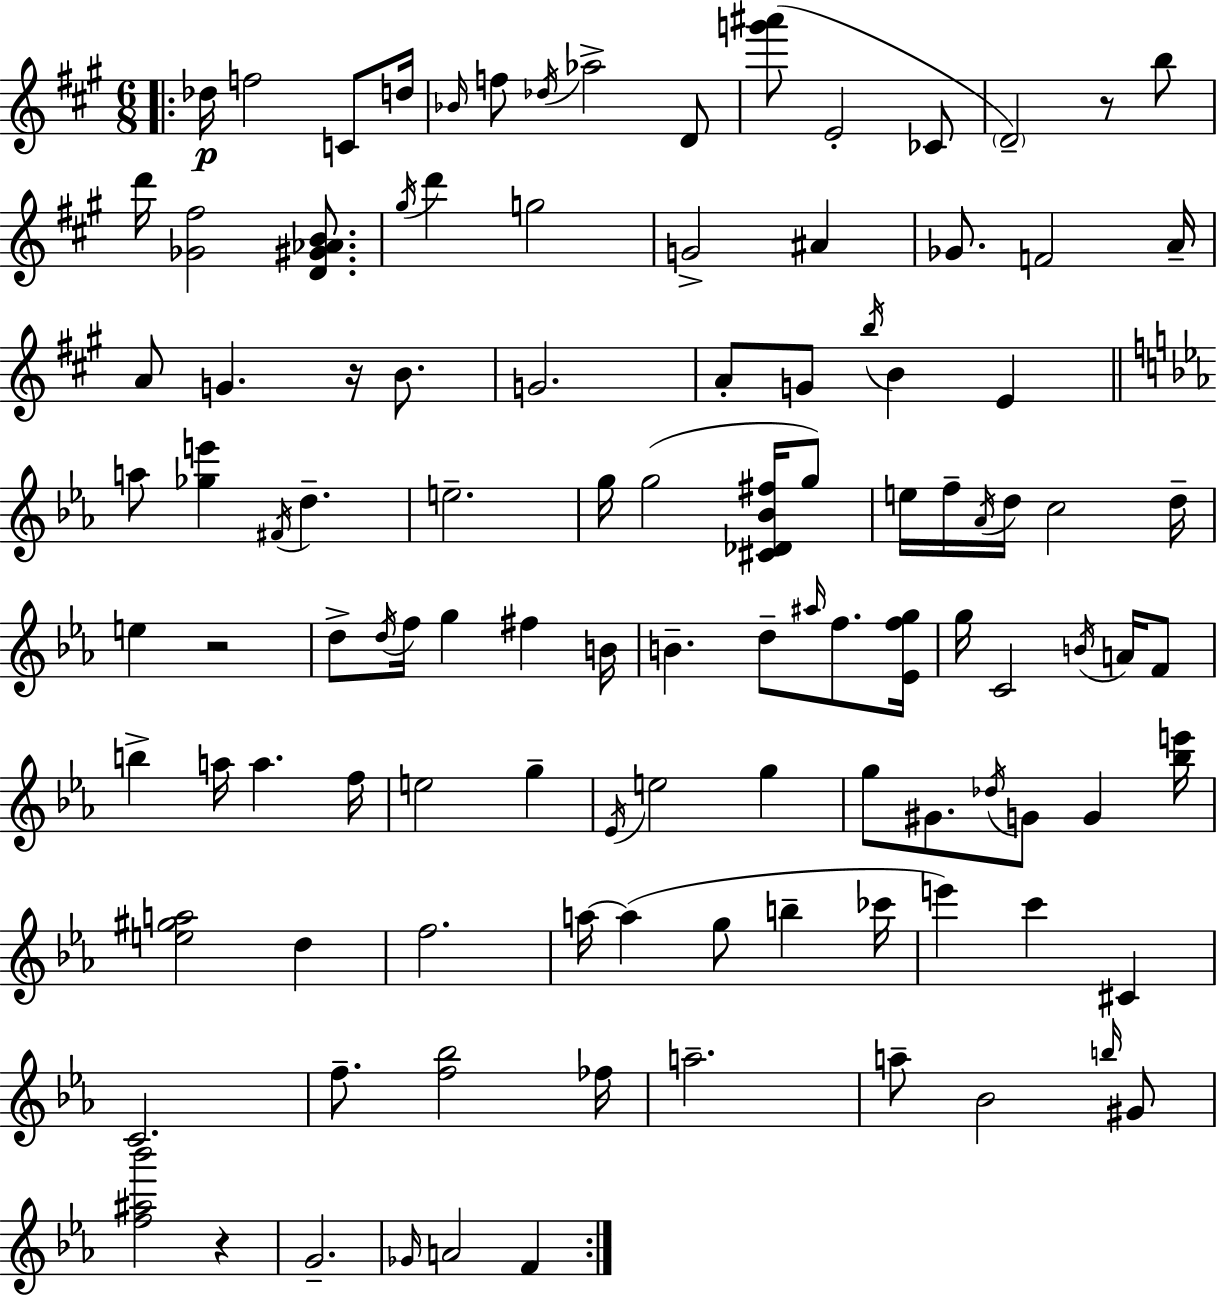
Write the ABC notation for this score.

X:1
T:
M:6/8
L:1/8
K:A
|: !p!_d/2 =f4 =C =d/2 | {_B/2} =f {/_d/2} !accent!_a4 =D | ([=g'^a'] .E4 _C | !tenuto!D4) z b |
d'/2 [_Gf]4 [D^G_AB]3/2 | {/g/2} d'2 =g4 | !accent!=G4 ^A2 | _G3/2 =F4 !tenuto!A/2 |
A =G3 z/2 B3/2 | =G6 | .A =G {/b/2} B2 E2 ||
K:Eb
=a [_g=e']2 {/^F/2} !tenuto!d3 | !tenuto!=e6 | g/2 (g4 [^C_DB^f]/2 g) | =e/2 !tenuto!f/2 {/A/2} d/2 c4 !tenuto!d/2 |
=e2 z4 | !accent!d {/d/2} f/2 g2 ^f2 =B/2 | !tenuto!=B3 !tenuto!d {^a/2} f3/2 [Efg]/2 | g/2 C4 {/=B/2} =A/2 F |
!accent!=b2 =a/2 =a3 f/2 | =e4 !tenuto!g2 | {/E/2} =e4 g2 | g ^G3/2 {/_d/2} =G =G2 [b=e']/2 |
[=e^g=a]4 d2 | f6 | =a/2- (=a2 g !tenuto!=b2 _c'/2 | =e'2) c'2 ^C2 |
C6 | !tenuto!f3/2 [fb]4 _f/2 | !tenuto!=a6 | !tenuto!=a B4 {=b/2} ^G |
[f^ab']4 z2 | !tenuto!G6 | {_G/2} =A4 F2 :|